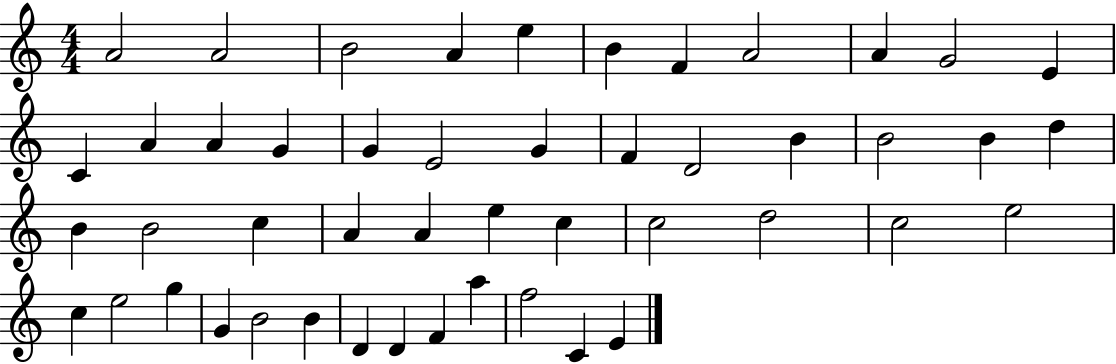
{
  \clef treble
  \numericTimeSignature
  \time 4/4
  \key c \major
  a'2 a'2 | b'2 a'4 e''4 | b'4 f'4 a'2 | a'4 g'2 e'4 | \break c'4 a'4 a'4 g'4 | g'4 e'2 g'4 | f'4 d'2 b'4 | b'2 b'4 d''4 | \break b'4 b'2 c''4 | a'4 a'4 e''4 c''4 | c''2 d''2 | c''2 e''2 | \break c''4 e''2 g''4 | g'4 b'2 b'4 | d'4 d'4 f'4 a''4 | f''2 c'4 e'4 | \break \bar "|."
}